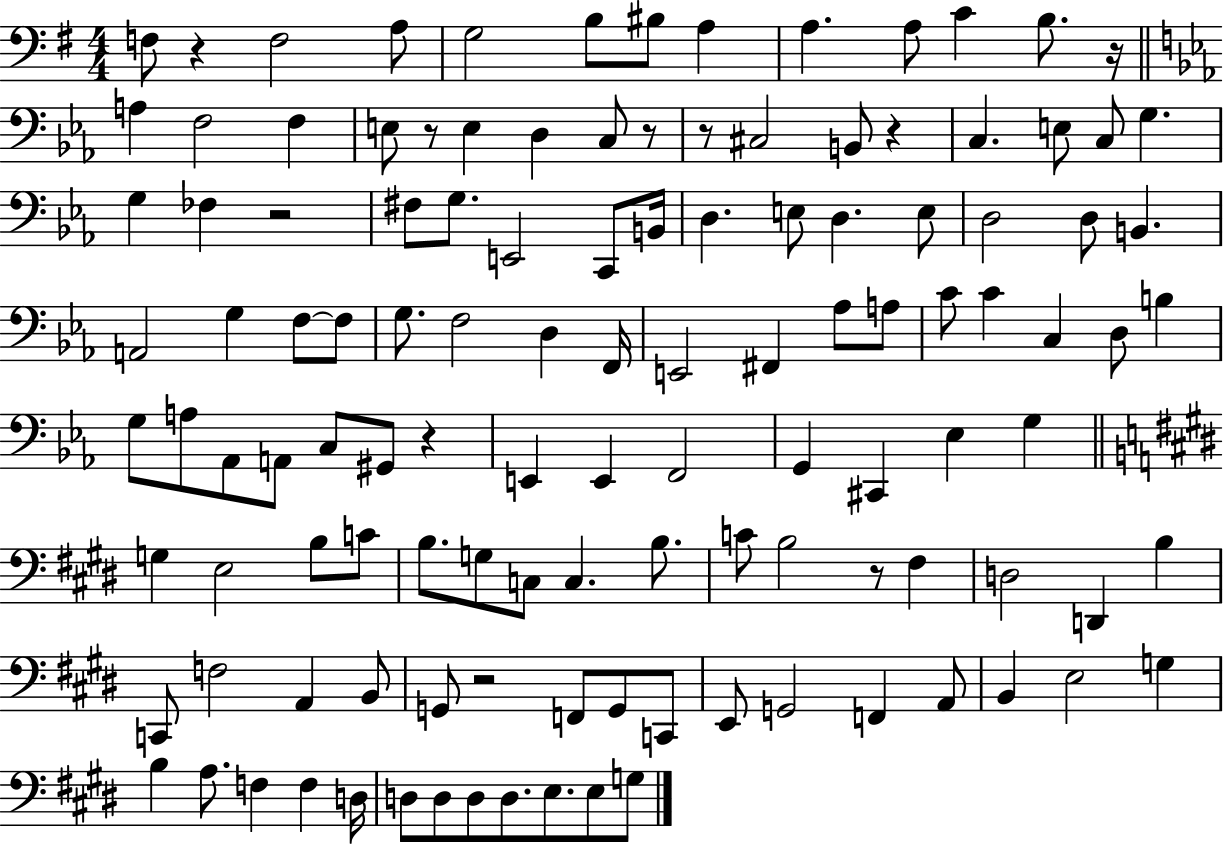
F3/e R/q F3/h A3/e G3/h B3/e B#3/e A3/q A3/q. A3/e C4/q B3/e. R/s A3/q F3/h F3/q E3/e R/e E3/q D3/q C3/e R/e R/e C#3/h B2/e R/q C3/q. E3/e C3/e G3/q. G3/q Fb3/q R/h F#3/e G3/e. E2/h C2/e B2/s D3/q. E3/e D3/q. E3/e D3/h D3/e B2/q. A2/h G3/q F3/e F3/e G3/e. F3/h D3/q F2/s E2/h F#2/q Ab3/e A3/e C4/e C4/q C3/q D3/e B3/q G3/e A3/e Ab2/e A2/e C3/e G#2/e R/q E2/q E2/q F2/h G2/q C#2/q Eb3/q G3/q G3/q E3/h B3/e C4/e B3/e. G3/e C3/e C3/q. B3/e. C4/e B3/h R/e F#3/q D3/h D2/q B3/q C2/e F3/h A2/q B2/e G2/e R/h F2/e G2/e C2/e E2/e G2/h F2/q A2/e B2/q E3/h G3/q B3/q A3/e. F3/q F3/q D3/s D3/e D3/e D3/e D3/e. E3/e. E3/e G3/e